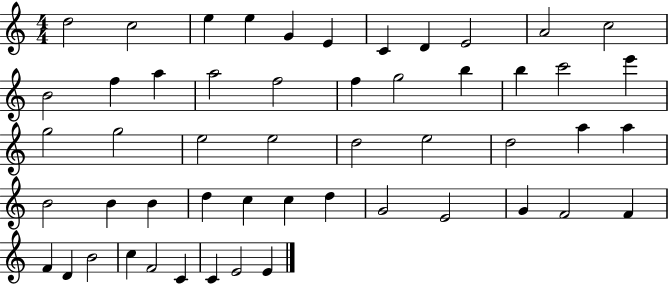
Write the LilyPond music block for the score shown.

{
  \clef treble
  \numericTimeSignature
  \time 4/4
  \key c \major
  d''2 c''2 | e''4 e''4 g'4 e'4 | c'4 d'4 e'2 | a'2 c''2 | \break b'2 f''4 a''4 | a''2 f''2 | f''4 g''2 b''4 | b''4 c'''2 e'''4 | \break g''2 g''2 | e''2 e''2 | d''2 e''2 | d''2 a''4 a''4 | \break b'2 b'4 b'4 | d''4 c''4 c''4 d''4 | g'2 e'2 | g'4 f'2 f'4 | \break f'4 d'4 b'2 | c''4 f'2 c'4 | c'4 e'2 e'4 | \bar "|."
}